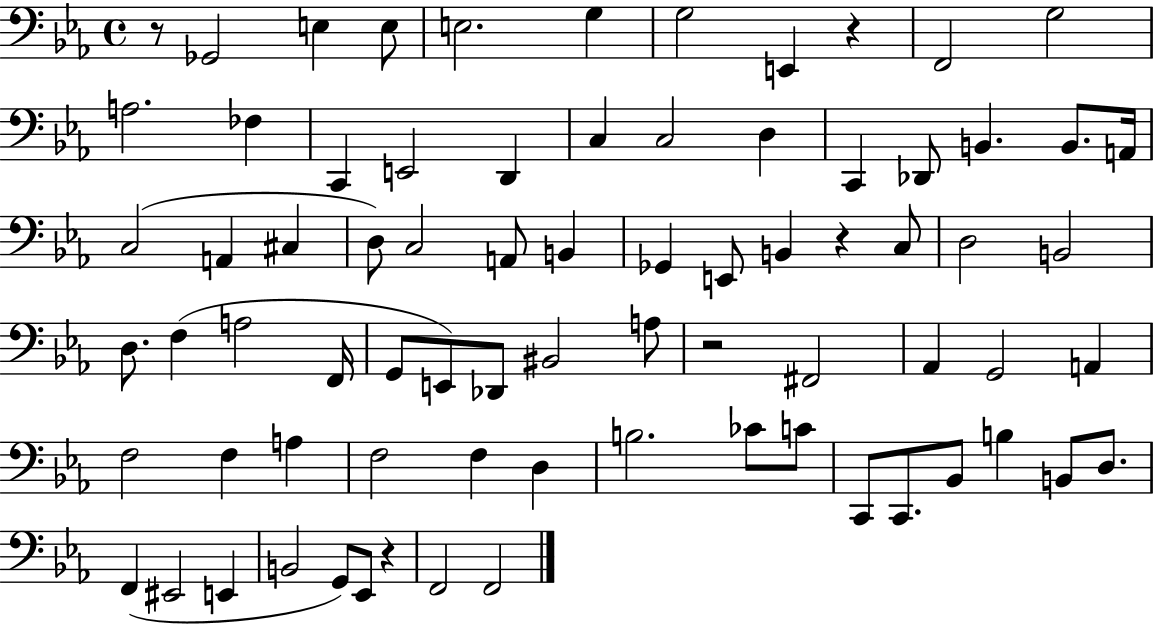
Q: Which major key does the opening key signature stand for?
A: Eb major